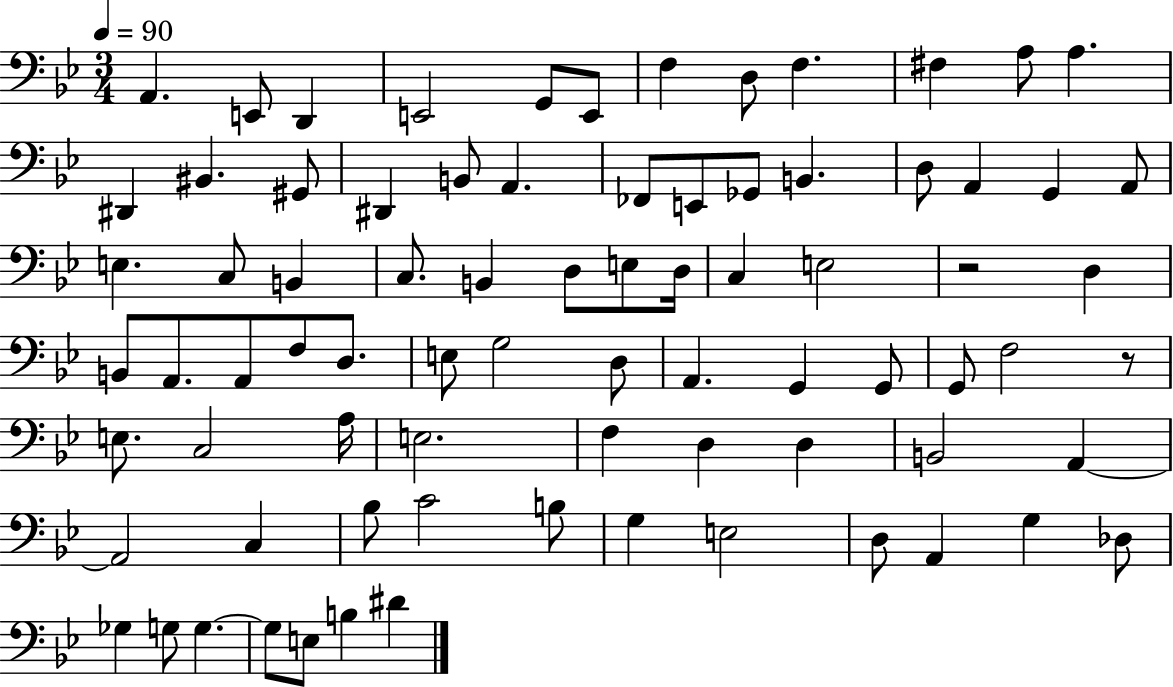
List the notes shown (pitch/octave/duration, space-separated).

A2/q. E2/e D2/q E2/h G2/e E2/e F3/q D3/e F3/q. F#3/q A3/e A3/q. D#2/q B#2/q. G#2/e D#2/q B2/e A2/q. Fb2/e E2/e Gb2/e B2/q. D3/e A2/q G2/q A2/e E3/q. C3/e B2/q C3/e. B2/q D3/e E3/e D3/s C3/q E3/h R/h D3/q B2/e A2/e. A2/e F3/e D3/e. E3/e G3/h D3/e A2/q. G2/q G2/e G2/e F3/h R/e E3/e. C3/h A3/s E3/h. F3/q D3/q D3/q B2/h A2/q A2/h C3/q Bb3/e C4/h B3/e G3/q E3/h D3/e A2/q G3/q Db3/e Gb3/q G3/e G3/q. G3/e E3/e B3/q D#4/q